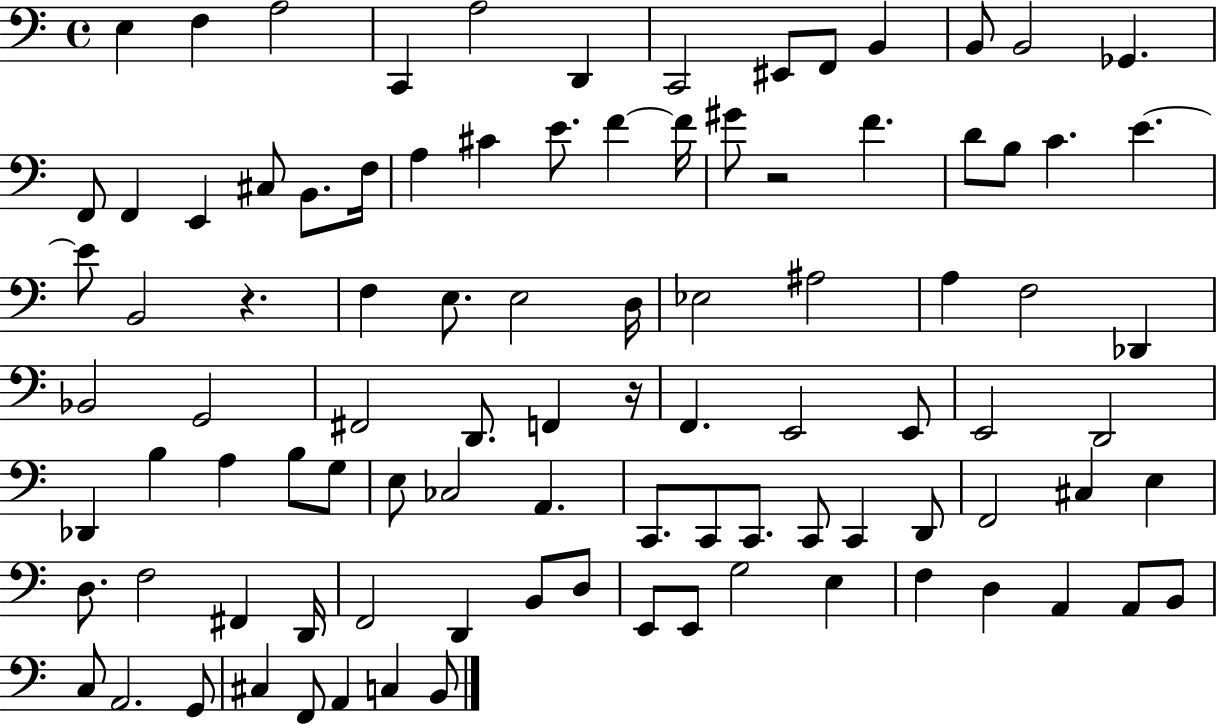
{
  \clef bass
  \time 4/4
  \defaultTimeSignature
  \key c \major
  e4 f4 a2 | c,4 a2 d,4 | c,2 eis,8 f,8 b,4 | b,8 b,2 ges,4. | \break f,8 f,4 e,4 cis8 b,8. f16 | a4 cis'4 e'8. f'4~ f'16 | gis'8 r2 f'4. | d'8 b8 c'4. e'4.~ | \break e'8 b,2 r4. | f4 e8. e2 d16 | ees2 ais2 | a4 f2 des,4 | \break bes,2 g,2 | fis,2 d,8. f,4 r16 | f,4. e,2 e,8 | e,2 d,2 | \break des,4 b4 a4 b8 g8 | e8 ces2 a,4. | c,8. c,8 c,8. c,8 c,4 d,8 | f,2 cis4 e4 | \break d8. f2 fis,4 d,16 | f,2 d,4 b,8 d8 | e,8 e,8 g2 e4 | f4 d4 a,4 a,8 b,8 | \break c8 a,2. g,8 | cis4 f,8 a,4 c4 b,8 | \bar "|."
}